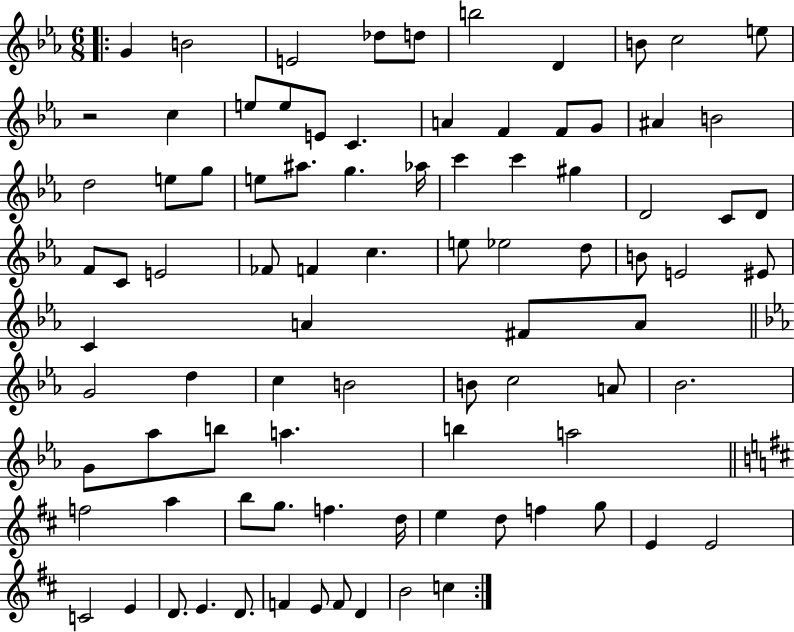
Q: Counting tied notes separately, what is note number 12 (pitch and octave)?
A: E5